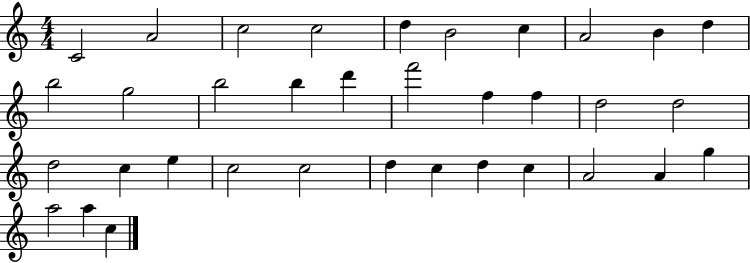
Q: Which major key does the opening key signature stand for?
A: C major